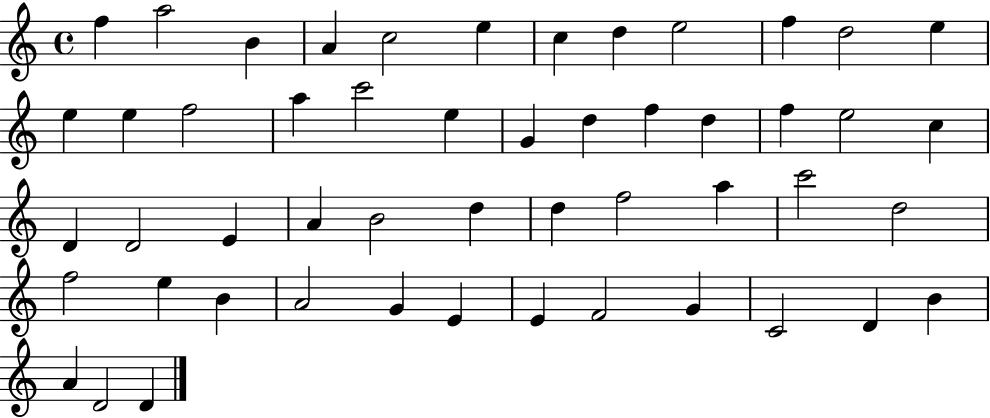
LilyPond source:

{
  \clef treble
  \time 4/4
  \defaultTimeSignature
  \key c \major
  f''4 a''2 b'4 | a'4 c''2 e''4 | c''4 d''4 e''2 | f''4 d''2 e''4 | \break e''4 e''4 f''2 | a''4 c'''2 e''4 | g'4 d''4 f''4 d''4 | f''4 e''2 c''4 | \break d'4 d'2 e'4 | a'4 b'2 d''4 | d''4 f''2 a''4 | c'''2 d''2 | \break f''2 e''4 b'4 | a'2 g'4 e'4 | e'4 f'2 g'4 | c'2 d'4 b'4 | \break a'4 d'2 d'4 | \bar "|."
}